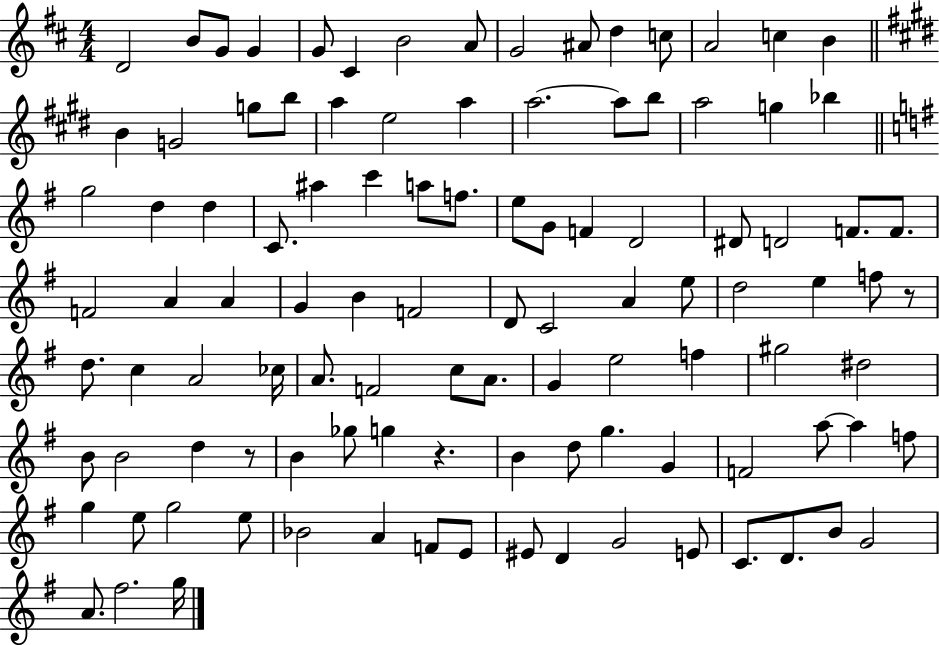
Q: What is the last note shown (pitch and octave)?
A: G5